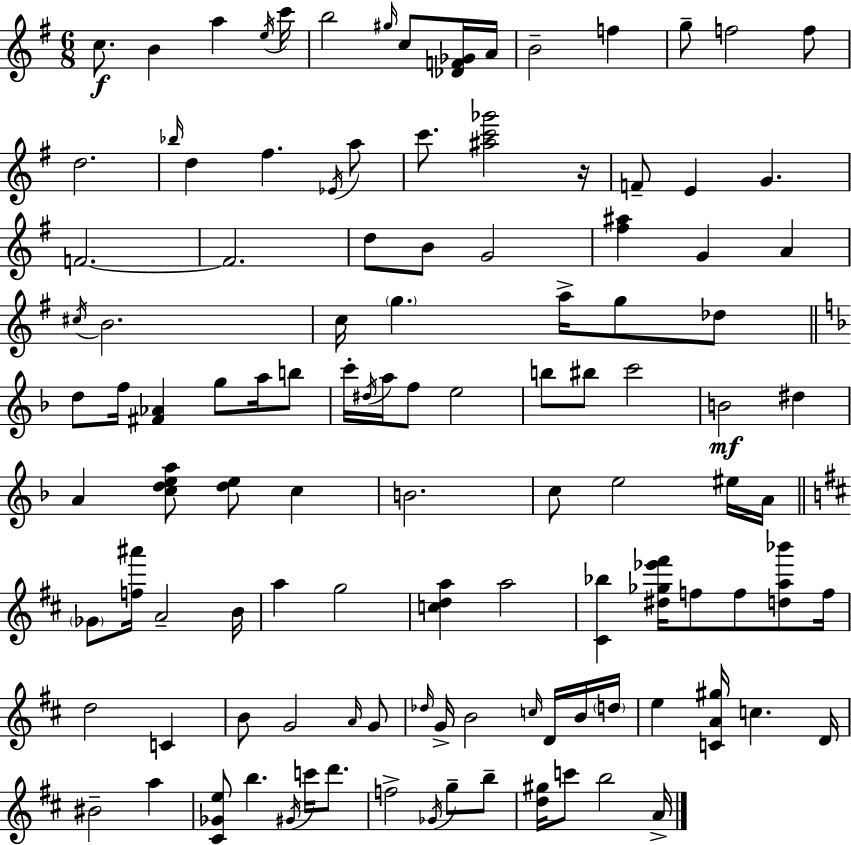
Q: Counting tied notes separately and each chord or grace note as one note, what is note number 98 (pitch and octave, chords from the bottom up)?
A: B#4